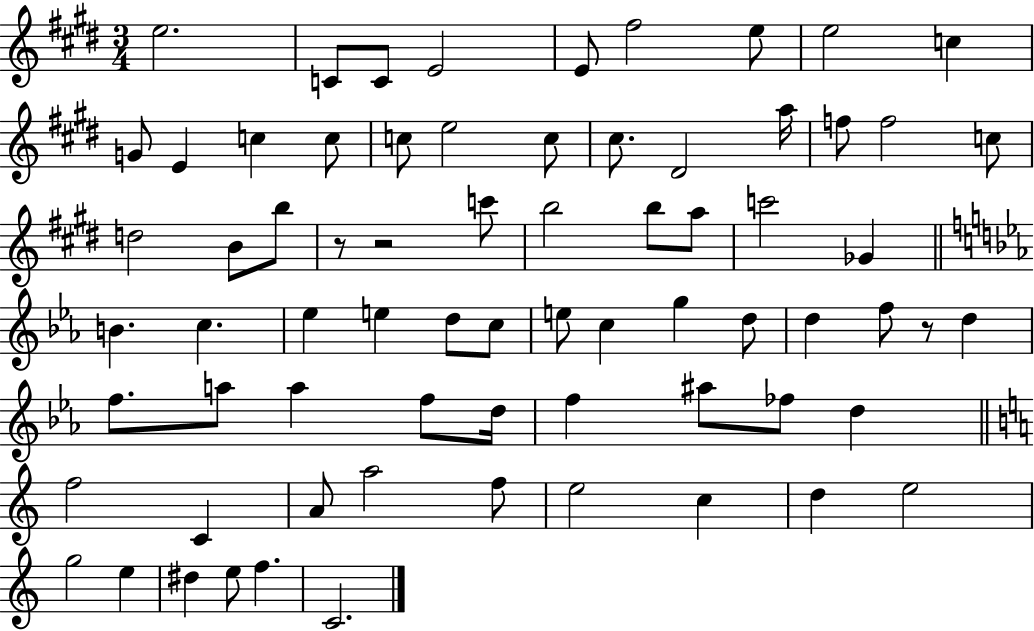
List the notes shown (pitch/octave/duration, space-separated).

E5/h. C4/e C4/e E4/h E4/e F#5/h E5/e E5/h C5/q G4/e E4/q C5/q C5/e C5/e E5/h C5/e C#5/e. D#4/h A5/s F5/e F5/h C5/e D5/h B4/e B5/e R/e R/h C6/e B5/h B5/e A5/e C6/h Gb4/q B4/q. C5/q. Eb5/q E5/q D5/e C5/e E5/e C5/q G5/q D5/e D5/q F5/e R/e D5/q F5/e. A5/e A5/q F5/e D5/s F5/q A#5/e Fb5/e D5/q F5/h C4/q A4/e A5/h F5/e E5/h C5/q D5/q E5/h G5/h E5/q D#5/q E5/e F5/q. C4/h.